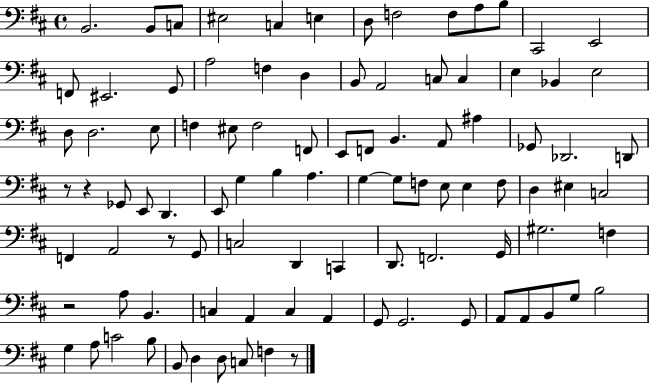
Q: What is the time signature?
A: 4/4